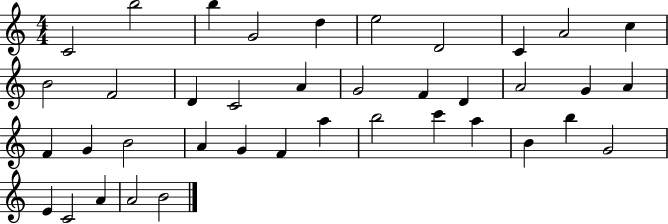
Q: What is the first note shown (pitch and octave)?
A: C4